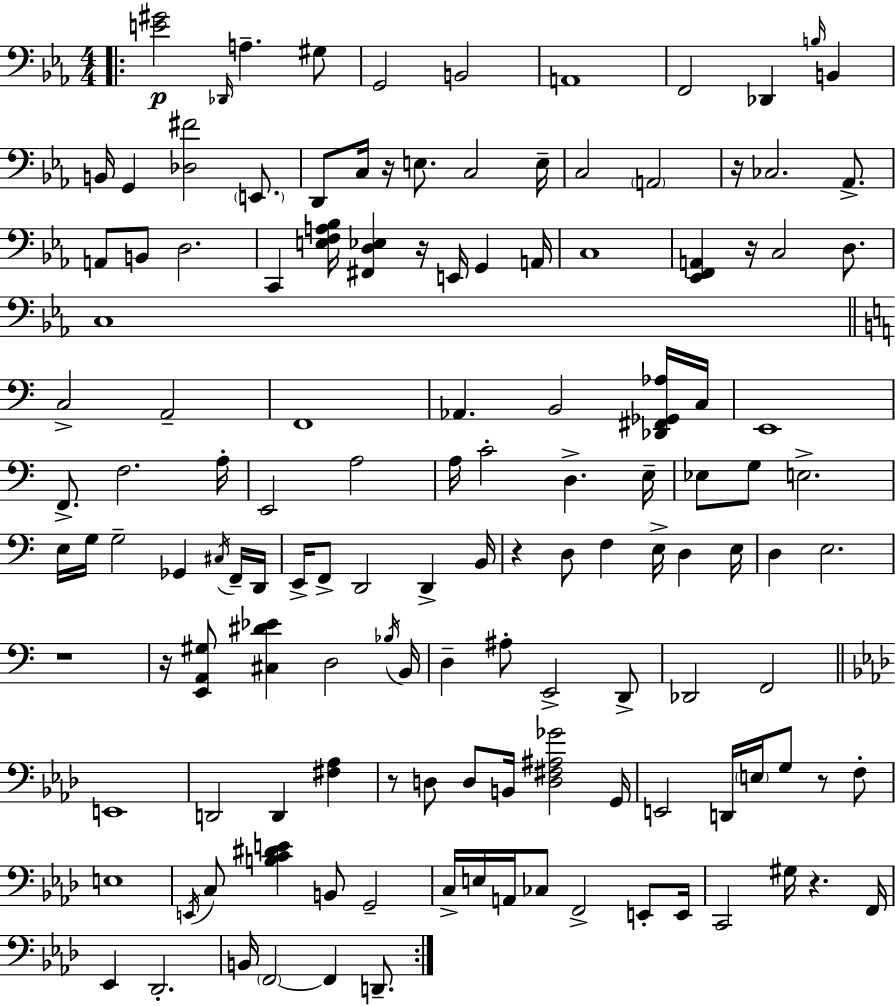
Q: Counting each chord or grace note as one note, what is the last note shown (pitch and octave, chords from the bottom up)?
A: D2